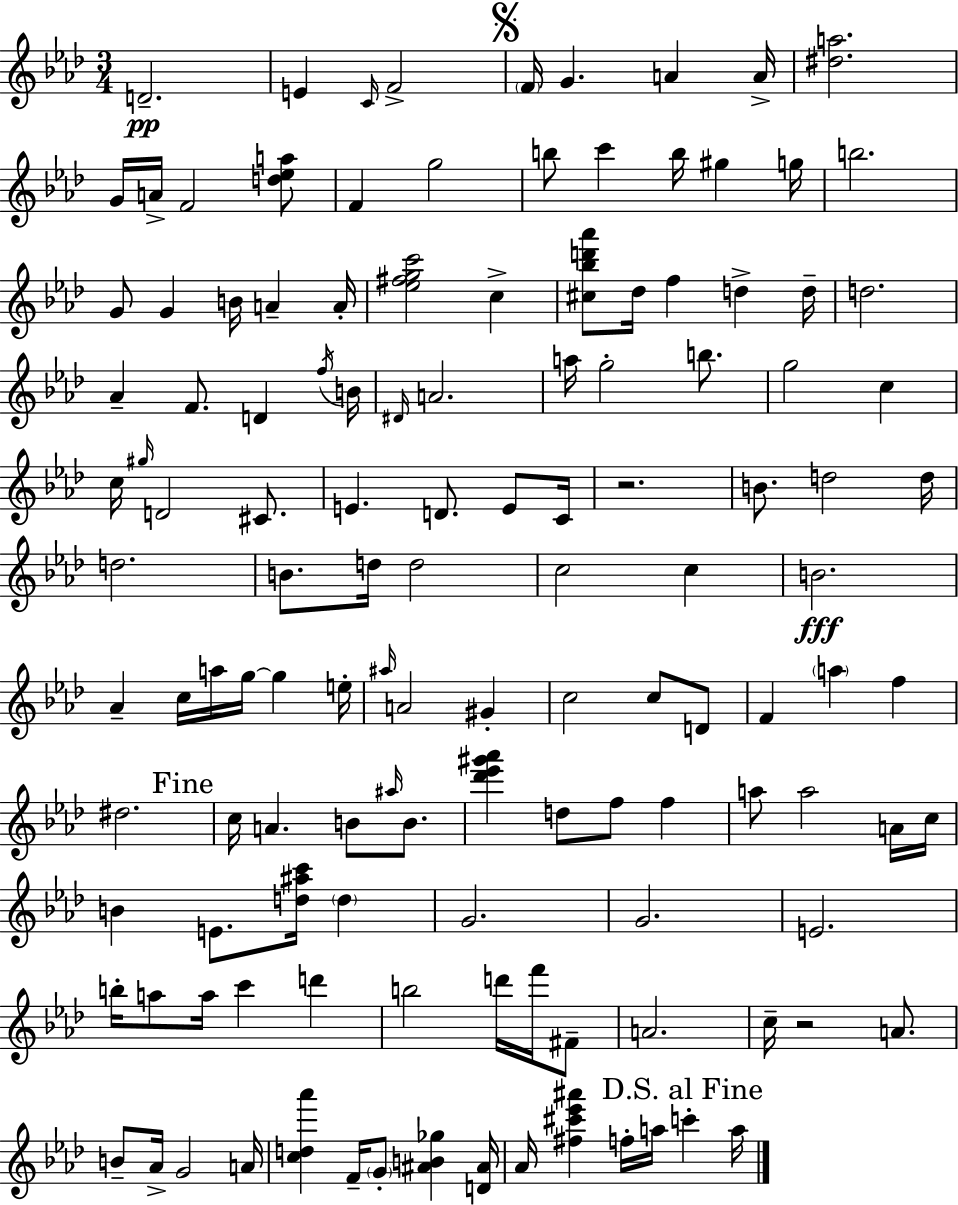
{
  \clef treble
  \numericTimeSignature
  \time 3/4
  \key aes \major
  d'2.--\pp | e'4 \grace { c'16 } f'2-> | \mark \markup { \musicglyph "scripts.segno" } \parenthesize f'16 g'4. a'4 a'16-> | <dis'' a''>2. | \break g'16 a'16-> f'2 <d'' ees'' a''>8 | f'4 g''2 | b''8 c'''4 b''16 gis''4 g''16 | b''2. | \break g'8 g'4 b'16 a'4-- a'16-. | <ees'' fis'' g'' c'''>2 c''4-> | <cis'' bes'' d''' aes'''>8 des''16 f''4 d''4-> d''16-- | d''2. | \break aes'4-- f'8. d'4 \acciaccatura { f''16 } b'16 | \grace { dis'16 } a'2. | a''16 g''2-. b''8. | g''2 c''4 | \break c''16 \grace { gis''16 } d'2 cis'8. | e'4. d'8. e'8 c'16 | r2. | b'8. d''2 d''16 | \break d''2. | b'8. d''16 d''2 | c''2 c''4 | b'2.\fff | \break aes'4-- c''16 a''16 g''16~ g''4 e''16-. | \grace { ais''16 } a'2 gis'4-. | c''2 c''8 d'8 | f'4 \parenthesize a''4 f''4 | \break dis''2. | \once \override Score.RehearsalMark.break-visibility = #begin-of-line-invisible \once \override Score.RehearsalMark.self-alignment-X = #RIGHT \mark "Fine" c''16 a'4. b'8 \grace { ais''16 } b'8. | <des''' ees''' gis''' aes'''>4 d''8 f''8 f''4 | a''8 a''2 a'16 c''16 | \break b'4 e'8. <d'' ais'' c'''>16 \parenthesize d''4 | g'2. | g'2. | e'2. | \break b''16-. a''8 a''16 c'''4 d'''4 | b''2 d'''16 f'''16 fis'8-- | a'2. | c''16-- r2 a'8. | \break b'8-- aes'16-> g'2 a'16 | <c'' d'' aes'''>4 f'16-- \parenthesize g'8-. <ais' b' ges''>4 <d' ais'>16 | aes'16 <fis'' cis''' ees''' ais'''>4 f''16-. a''16 c'''4-. a''16 | \once \override Score.RehearsalMark.break-visibility = #begin-of-line-invisible \once \override Score.RehearsalMark.self-alignment-X = #RIGHT \mark "D.S. al Fine" \bar "|."
}